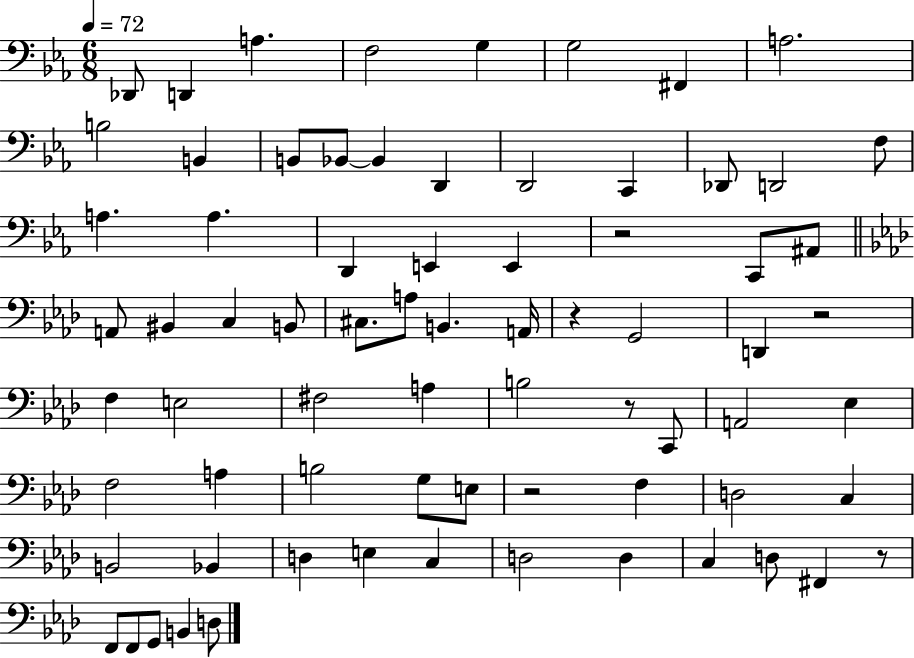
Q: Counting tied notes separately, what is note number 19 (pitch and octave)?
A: F3